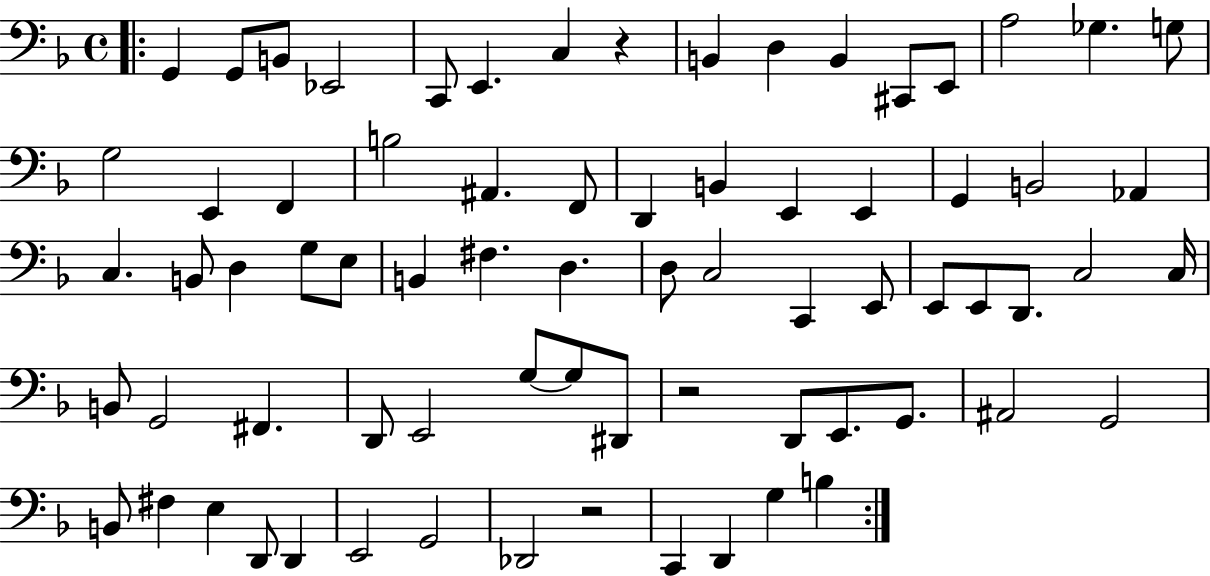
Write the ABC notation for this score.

X:1
T:
M:C
L:1/8
K:F clef=bass
|: G,,2 G,, =B,, _E,,4 | C,, E,,3 C,2 z2 | =B,,2 D,2 =B,,2 ^C,, E,, | A,4 _G,3 =G, |
G,4 E,,2 F,,2 | =B,4 ^A,,3 F,, | D,,2 =B,,2 E,,2 E,,2 | G,,2 =B,,4 _A,,2 |
C,3 =B,, D,2 G, E, | =B,,2 ^F,3 D,3 | D, C,4 C,,2 E,, | E,, E,, D,,3/2 C,4 C,/2 |
=B,, G,,4 ^F,,3 | D,, E,,4 G,- G, ^D,, | z4 D,, E,,3/2 G,,3/2 | ^A,,4 G,,4 |
=B,, ^F,2 E,2 D,, D,,2 | E,,4 G,,4 | _D,,4 z4 | C,,2 D,,2 G,2 =B,2 :|